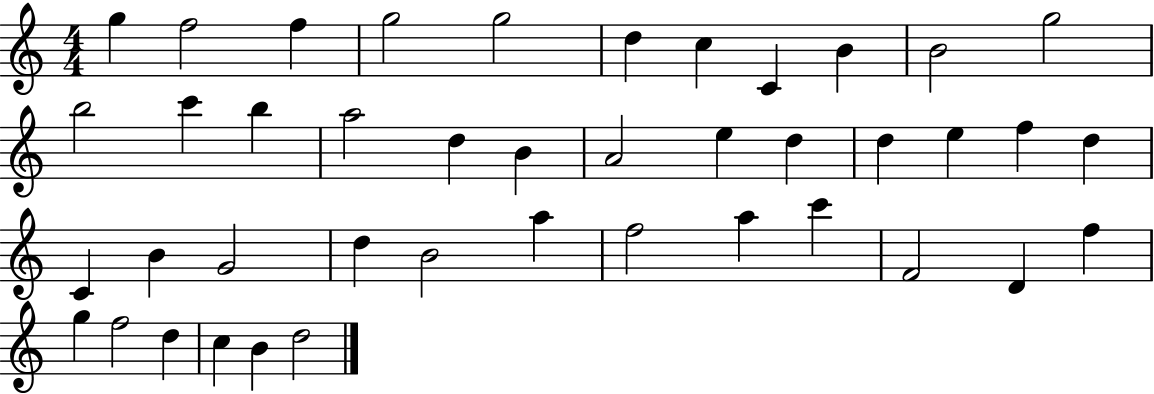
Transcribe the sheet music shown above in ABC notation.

X:1
T:
M:4/4
L:1/8
K:C
g2 f4 f2 | g4 g4 | d2 c2 C2 B2 | B4 g4 |
b4 c'2 b2 | a4 d2 B2 | A4 e2 d2 | d2 e2 f2 d2 |
C2 B2 G4 | d2 B4 a2 | f4 a2 c'2 | F4 D2 f2 |
g2 f4 d2 | c2 B2 d4 |]